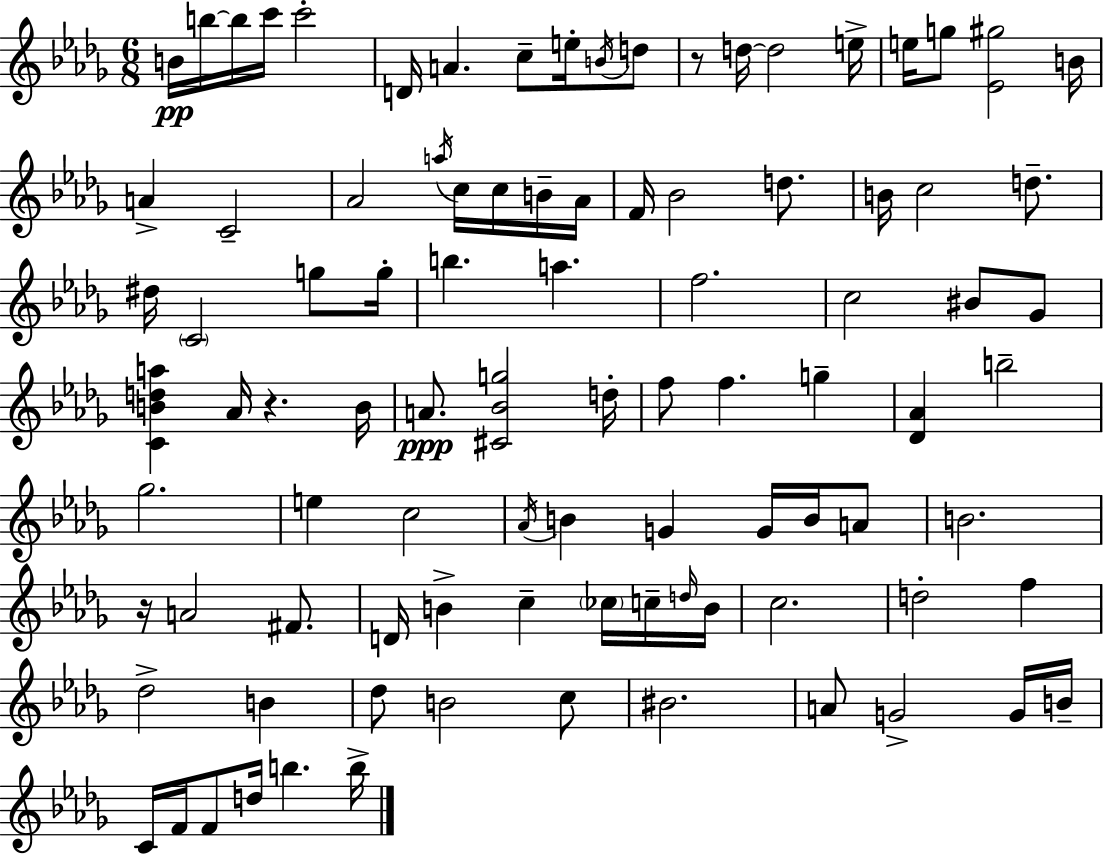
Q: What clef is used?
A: treble